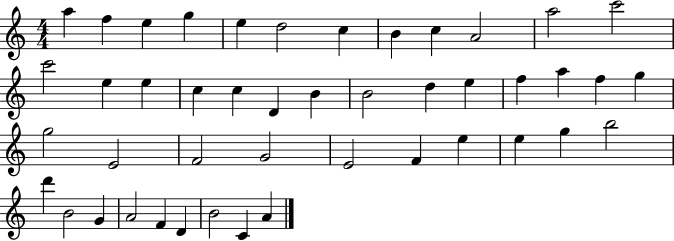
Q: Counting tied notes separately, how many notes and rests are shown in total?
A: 45